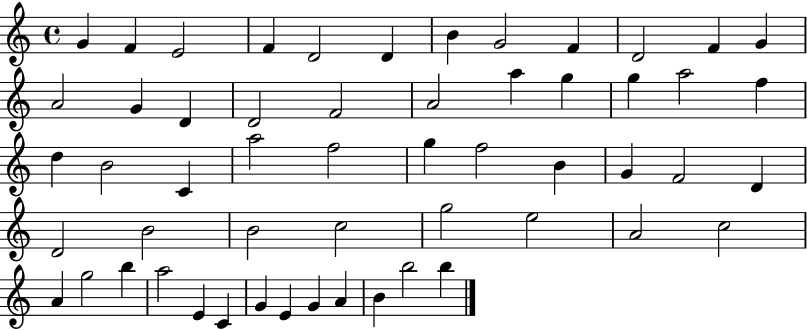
G4/q F4/q E4/h F4/q D4/h D4/q B4/q G4/h F4/q D4/h F4/q G4/q A4/h G4/q D4/q D4/h F4/h A4/h A5/q G5/q G5/q A5/h F5/q D5/q B4/h C4/q A5/h F5/h G5/q F5/h B4/q G4/q F4/h D4/q D4/h B4/h B4/h C5/h G5/h E5/h A4/h C5/h A4/q G5/h B5/q A5/h E4/q C4/q G4/q E4/q G4/q A4/q B4/q B5/h B5/q